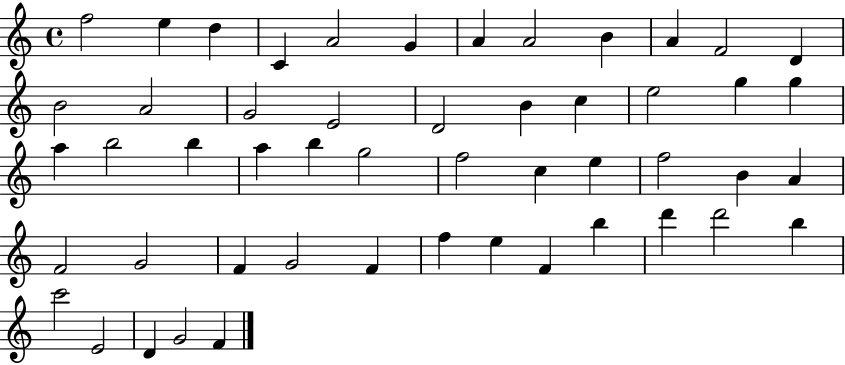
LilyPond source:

{
  \clef treble
  \time 4/4
  \defaultTimeSignature
  \key c \major
  f''2 e''4 d''4 | c'4 a'2 g'4 | a'4 a'2 b'4 | a'4 f'2 d'4 | \break b'2 a'2 | g'2 e'2 | d'2 b'4 c''4 | e''2 g''4 g''4 | \break a''4 b''2 b''4 | a''4 b''4 g''2 | f''2 c''4 e''4 | f''2 b'4 a'4 | \break f'2 g'2 | f'4 g'2 f'4 | f''4 e''4 f'4 b''4 | d'''4 d'''2 b''4 | \break c'''2 e'2 | d'4 g'2 f'4 | \bar "|."
}